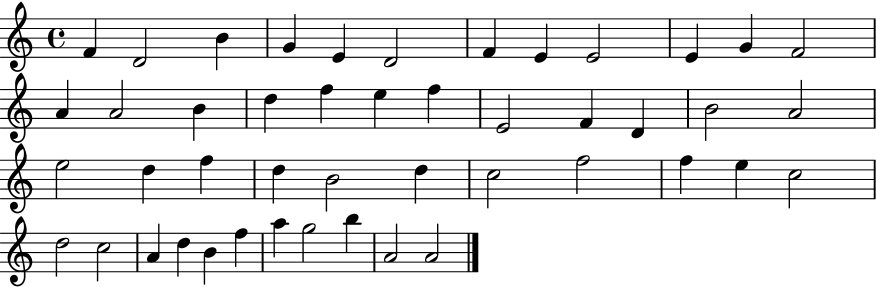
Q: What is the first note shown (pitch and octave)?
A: F4